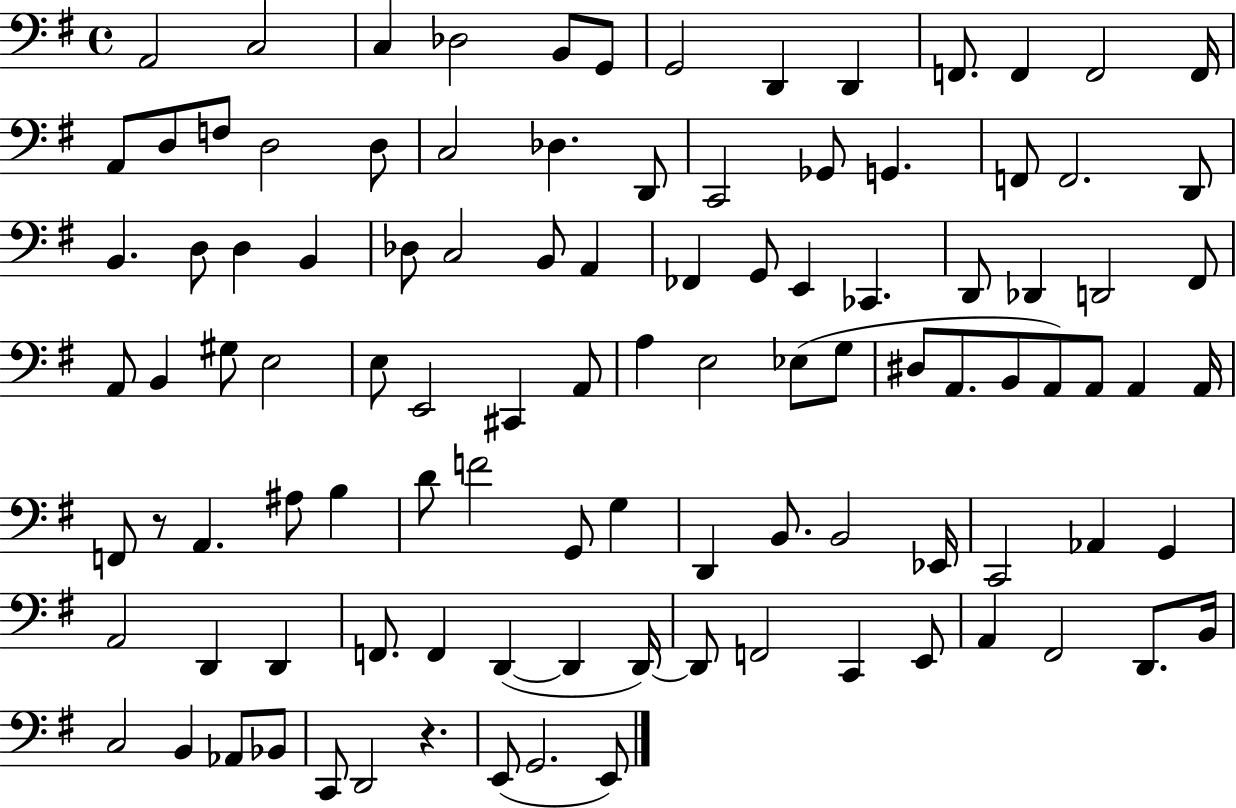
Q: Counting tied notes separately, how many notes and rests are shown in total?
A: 104